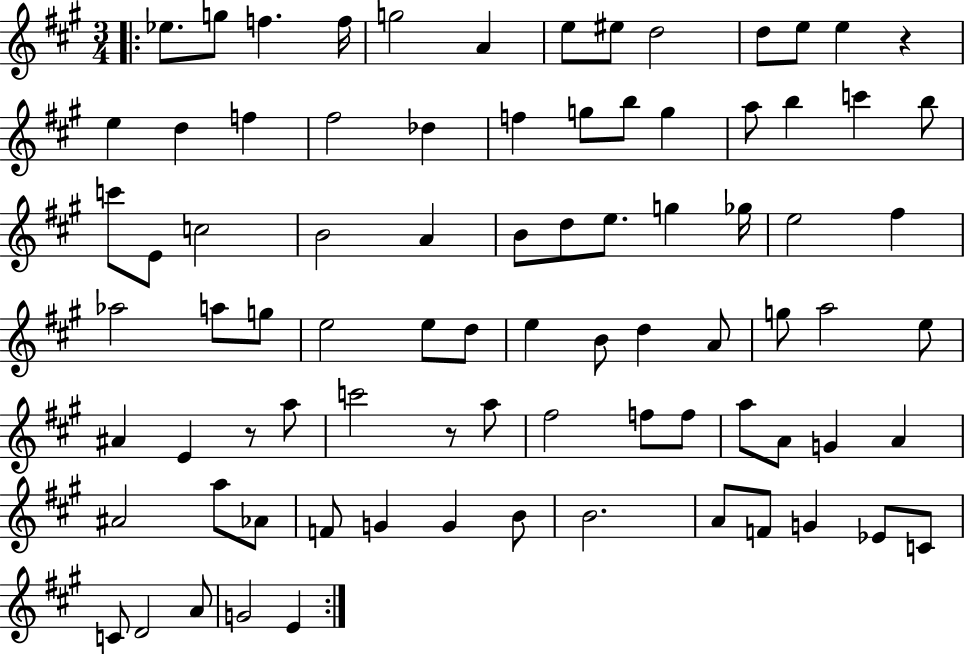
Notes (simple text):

Eb5/e. G5/e F5/q. F5/s G5/h A4/q E5/e E#5/e D5/h D5/e E5/e E5/q R/q E5/q D5/q F5/q F#5/h Db5/q F5/q G5/e B5/e G5/q A5/e B5/q C6/q B5/e C6/e E4/e C5/h B4/h A4/q B4/e D5/e E5/e. G5/q Gb5/s E5/h F#5/q Ab5/h A5/e G5/e E5/h E5/e D5/e E5/q B4/e D5/q A4/e G5/e A5/h E5/e A#4/q E4/q R/e A5/e C6/h R/e A5/e F#5/h F5/e F5/e A5/e A4/e G4/q A4/q A#4/h A5/e Ab4/e F4/e G4/q G4/q B4/e B4/h. A4/e F4/e G4/q Eb4/e C4/e C4/e D4/h A4/e G4/h E4/q